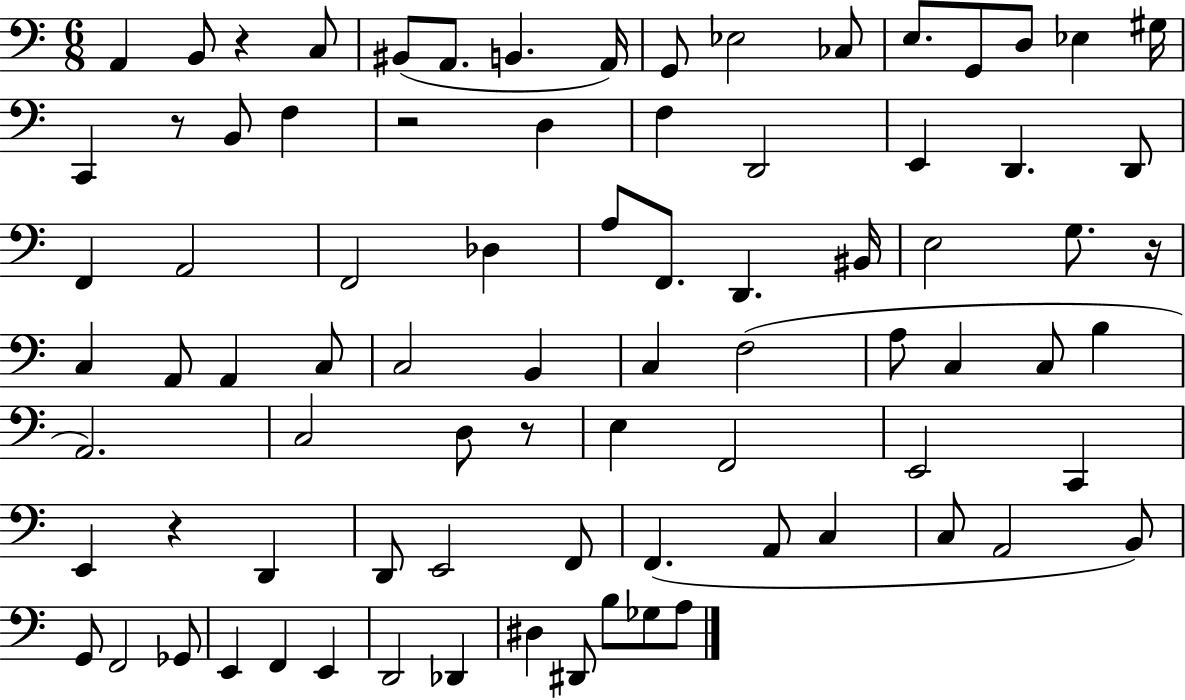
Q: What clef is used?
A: bass